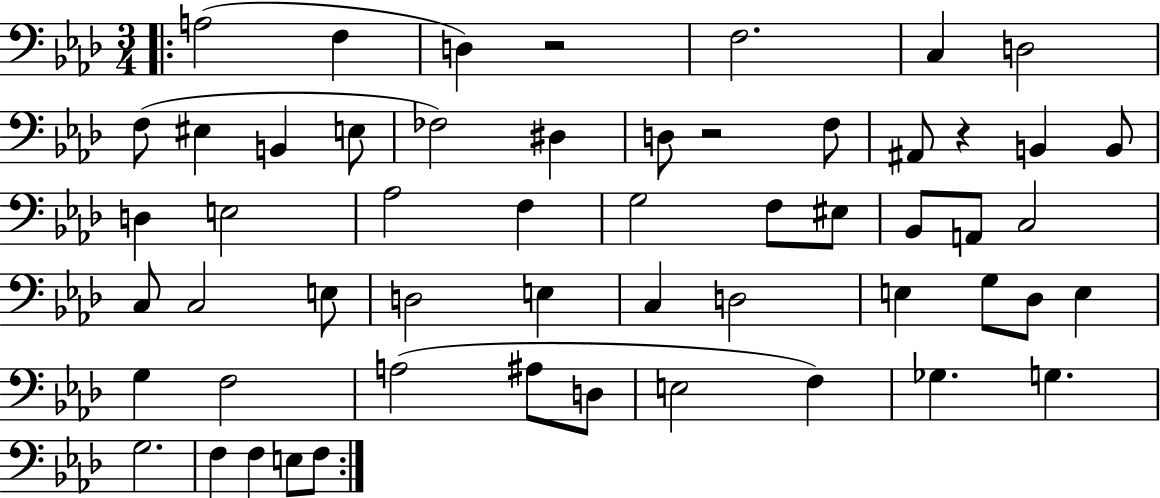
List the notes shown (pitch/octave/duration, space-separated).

A3/h F3/q D3/q R/h F3/h. C3/q D3/h F3/e E#3/q B2/q E3/e Fb3/h D#3/q D3/e R/h F3/e A#2/e R/q B2/q B2/e D3/q E3/h Ab3/h F3/q G3/h F3/e E#3/e Bb2/e A2/e C3/h C3/e C3/h E3/e D3/h E3/q C3/q D3/h E3/q G3/e Db3/e E3/q G3/q F3/h A3/h A#3/e D3/e E3/h F3/q Gb3/q. G3/q. G3/h. F3/q F3/q E3/e F3/e